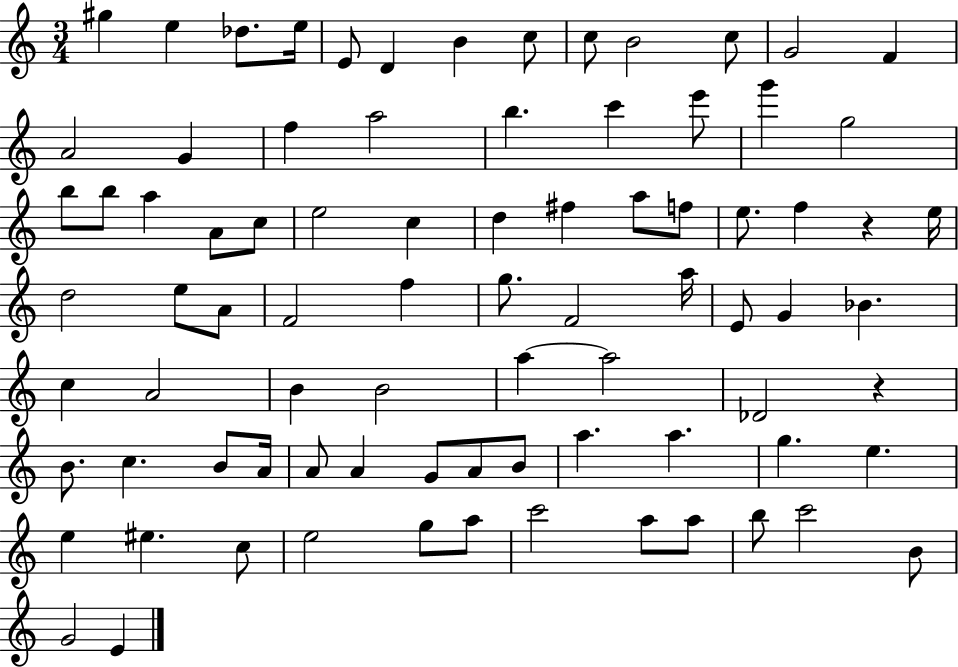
{
  \clef treble
  \numericTimeSignature
  \time 3/4
  \key c \major
  gis''4 e''4 des''8. e''16 | e'8 d'4 b'4 c''8 | c''8 b'2 c''8 | g'2 f'4 | \break a'2 g'4 | f''4 a''2 | b''4. c'''4 e'''8 | g'''4 g''2 | \break b''8 b''8 a''4 a'8 c''8 | e''2 c''4 | d''4 fis''4 a''8 f''8 | e''8. f''4 r4 e''16 | \break d''2 e''8 a'8 | f'2 f''4 | g''8. f'2 a''16 | e'8 g'4 bes'4. | \break c''4 a'2 | b'4 b'2 | a''4~ a''2 | des'2 r4 | \break b'8. c''4. b'8 a'16 | a'8 a'4 g'8 a'8 b'8 | a''4. a''4. | g''4. e''4. | \break e''4 eis''4. c''8 | e''2 g''8 a''8 | c'''2 a''8 a''8 | b''8 c'''2 b'8 | \break g'2 e'4 | \bar "|."
}